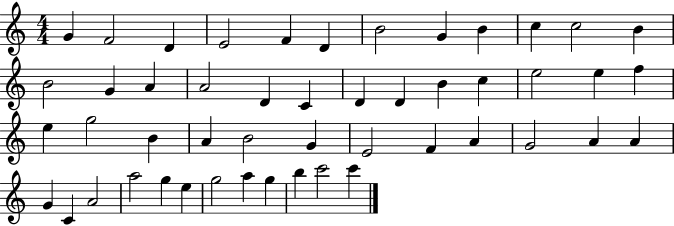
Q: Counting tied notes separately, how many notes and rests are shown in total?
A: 49